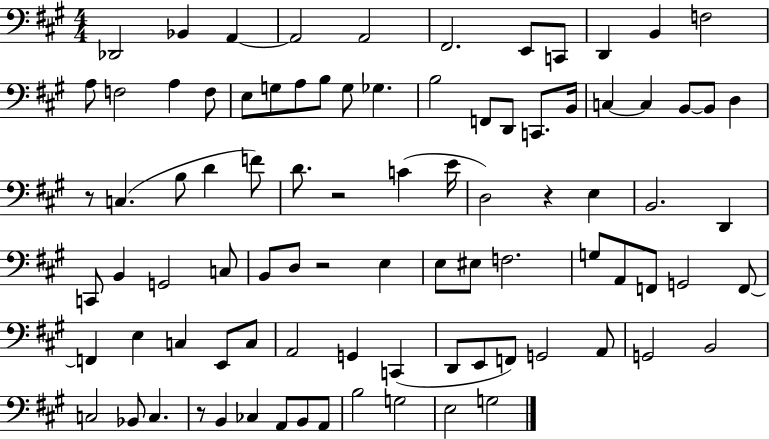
X:1
T:
M:4/4
L:1/8
K:A clef=bass
_D,,4 _B,,2 A,,2- | A,,4 A,,4 | F,,6 E,, =C,, | D,,2 B,,2 =F,4 |
A, =F,4 A,2 =F, | E, =G, A, B, =G, _G,3 | B,4 =F,, D,, =C,,3/2 B,,/2 | =C,2- =C,2 B,,- B,, D,2 |
z (=C,3 B, D2 =F) | D3/2 z4 (=C2 E/2 | D,4) z2 E,2 | B,,6 D,,2 |
=C,, B,,2 =G,,4 =C, | B,, D, z4 E,2 | E, ^E, =F,6 | =G, A,, =F,, =G,,4 =F,,- |
=F,,2 E,2 =C,2 E,, =C, | A,,4 =G,,2 (=C,,2 | D,, E,, =F,,) =G,,4 A,, | =G,,4 B,,4 |
=C,4 _B,, =C,3 | z B,,2 _C,2 A,, B,, A,, | B,4 =G,4 | E,4 =G,4 |]